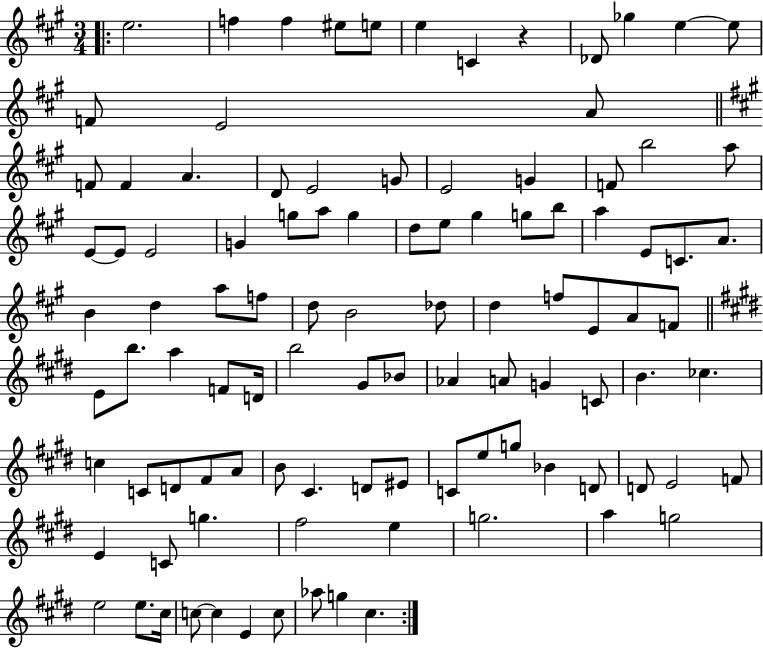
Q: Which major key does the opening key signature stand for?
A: A major